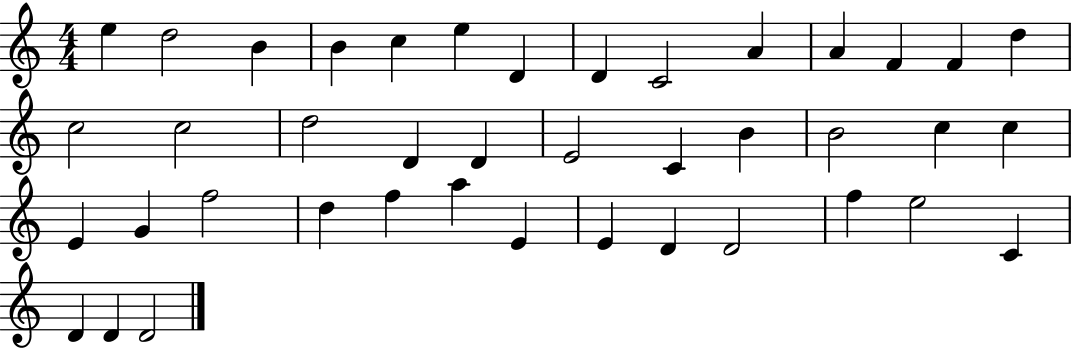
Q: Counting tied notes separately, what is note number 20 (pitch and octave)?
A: E4